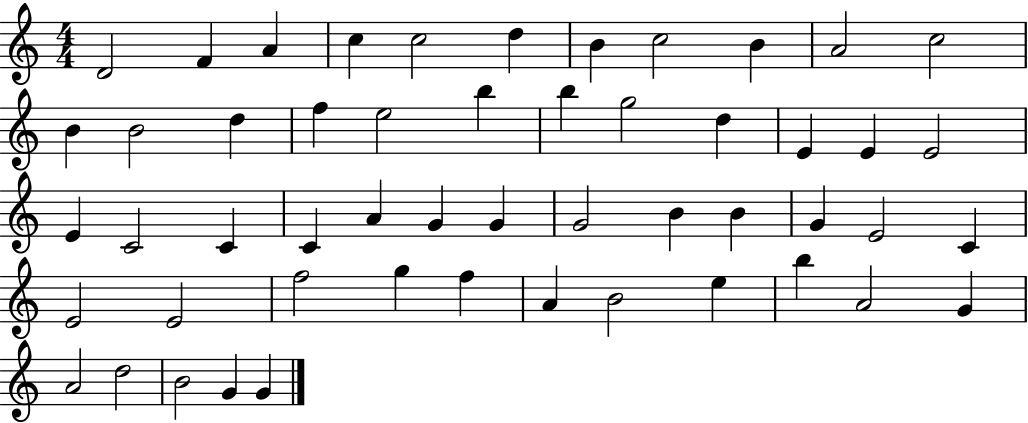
X:1
T:
M:4/4
L:1/8
K:C
D4 F2 A2 | c2 c4 d2 | B2 c4 B2 | A4 c4 |
B2 B4 d2 | f2 e4 b2 | b2 g4 d2 | E2 E2 E4 |
E2 C4 C2 | C2 A2 G2 G2 | G4 B2 B2 | G2 E4 C2 |
E4 E4 | f4 g2 f2 | A2 B4 e2 | b2 A4 G2 |
A4 d4 | B4 G2 G2 |]